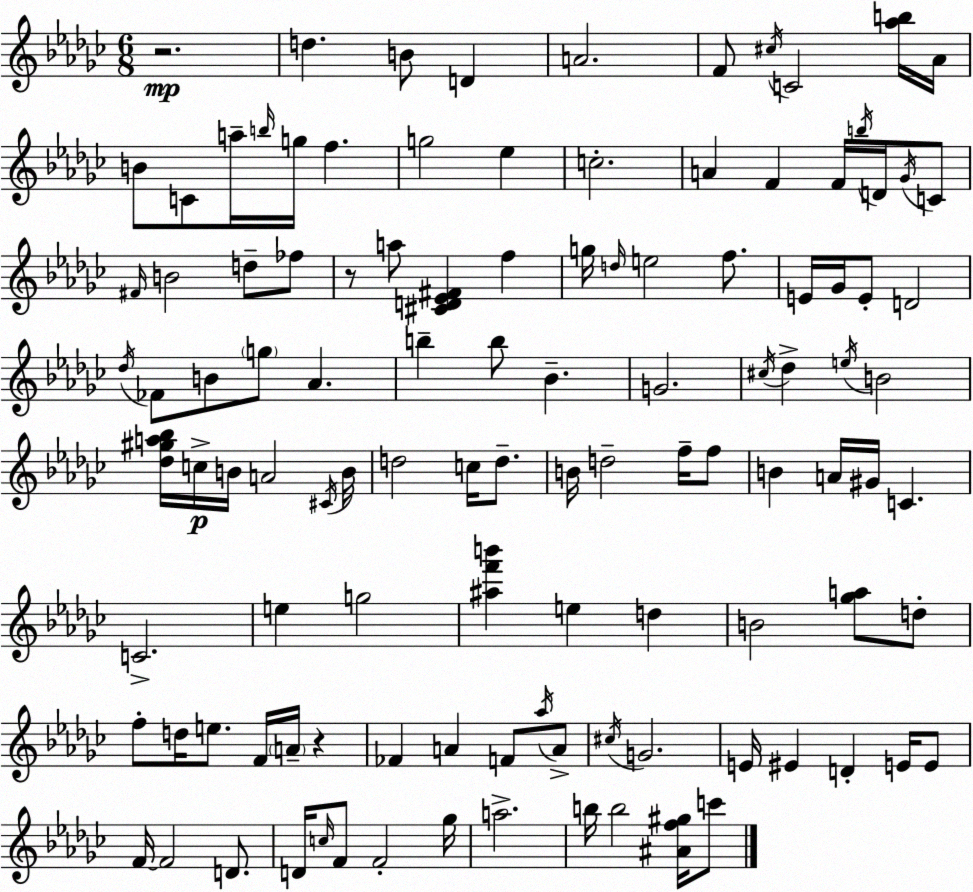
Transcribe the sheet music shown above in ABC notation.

X:1
T:
M:6/8
L:1/8
K:Ebm
!mp!z6 | =d3 =B =D2 | =A6 | F {/^c/2} =C4 [a=b]/2 A/2 |
=B =C !tenuto!=a/2 {=b/2} =g/2 f3 | =g4 e2 | .=c6 | =A2 F2 F/2 {/=b/2} =D/2 {/G/2} =C |
{^F/2} =B4 !tenuto!=d _f | z =a [^C=DE^F]2 =f2 | =g/2 {=d/2} =e4 f3/2 | =E/2 G/2 .=E =D4 |
{/d/2} _F =B =g A3 | !tenuto!=b2 =b !tenuto!_B3 | =G6 | {/^c/2} !accent!d2 {/=e/2} =B4 |
[d^g=ab]/2 !p!!accent!=c/2 =B/2 =A4 {/^C/2} =B/2 | =d4 =c/2 !tenuto!=d3/2 | =B/2 !tenuto!=d4 !tenuto!f/2 f | =B2 =A/2 ^G/2 =C3 |
!accent!=C6 | =e2 =g4 | [^af'=b']2 =e2 =d2 | =B4 [g=a] .=d |
.f =d/2 =e3/2 F/2 !tenuto!=A/2 z2 | _F2 =A2 =F {/_a/2} !accent!=A | {/^c/2} =G6 | =E/2 ^E2 .=D2 =E/2 =E |
F/2- F4 =D3/2 | =D/2 {=c/2} F .F4 g/2 | !accent!=a6 | =b/2 =b4 [^Af^g]/2 =c' |]